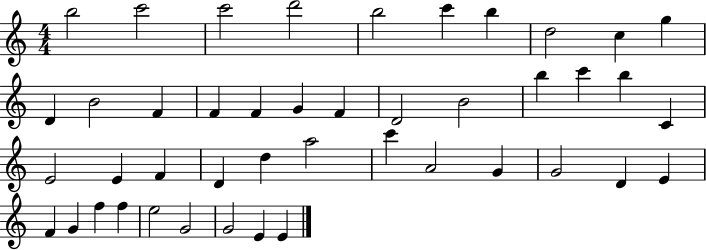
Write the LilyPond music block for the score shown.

{
  \clef treble
  \numericTimeSignature
  \time 4/4
  \key c \major
  b''2 c'''2 | c'''2 d'''2 | b''2 c'''4 b''4 | d''2 c''4 g''4 | \break d'4 b'2 f'4 | f'4 f'4 g'4 f'4 | d'2 b'2 | b''4 c'''4 b''4 c'4 | \break e'2 e'4 f'4 | d'4 d''4 a''2 | c'''4 a'2 g'4 | g'2 d'4 e'4 | \break f'4 g'4 f''4 f''4 | e''2 g'2 | g'2 e'4 e'4 | \bar "|."
}